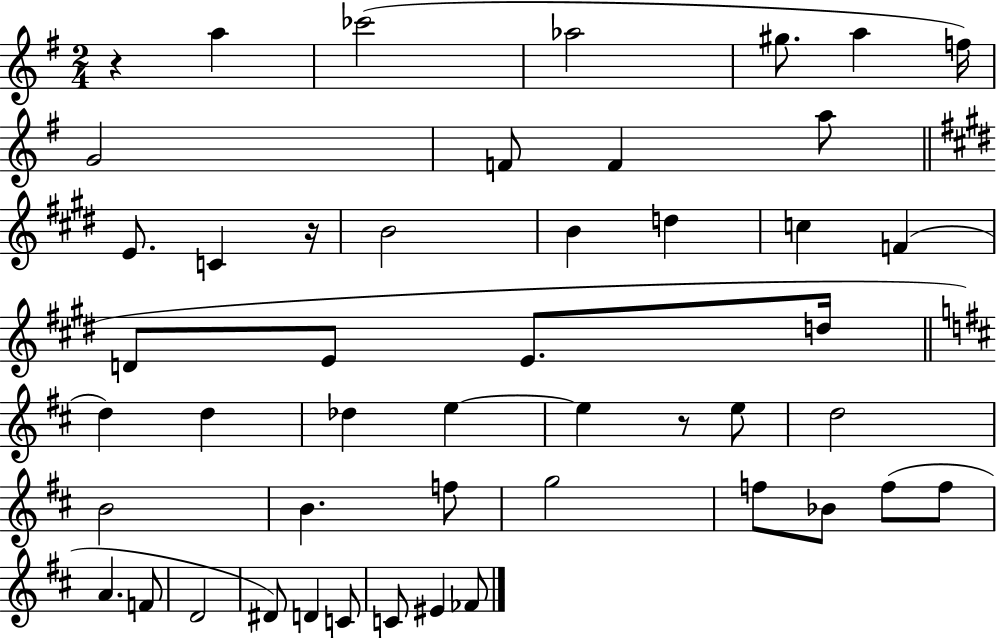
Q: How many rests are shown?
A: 3